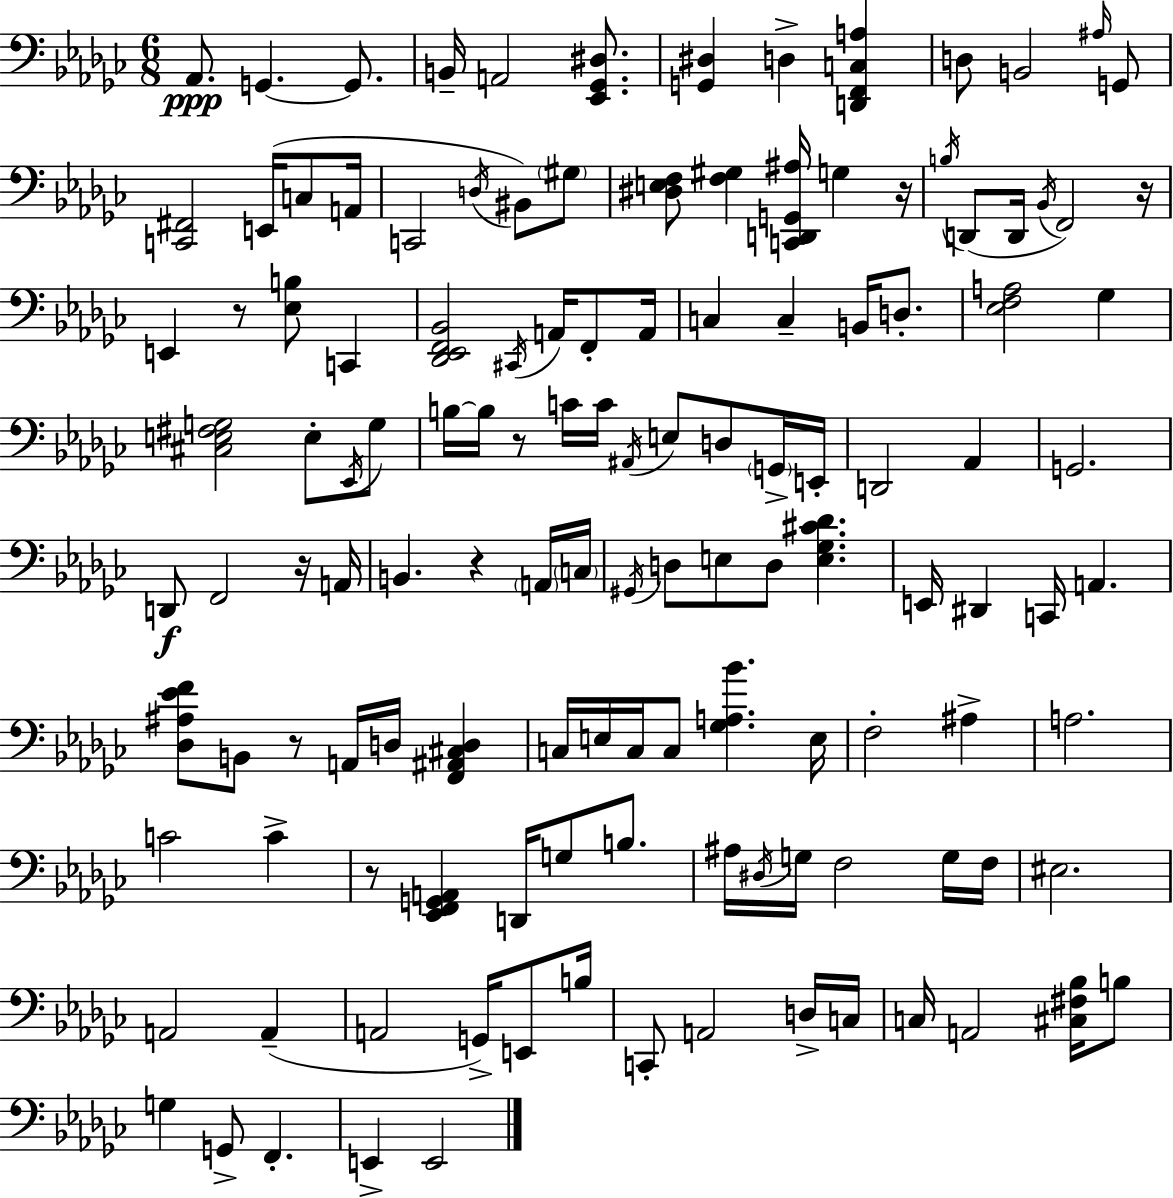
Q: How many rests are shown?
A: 8